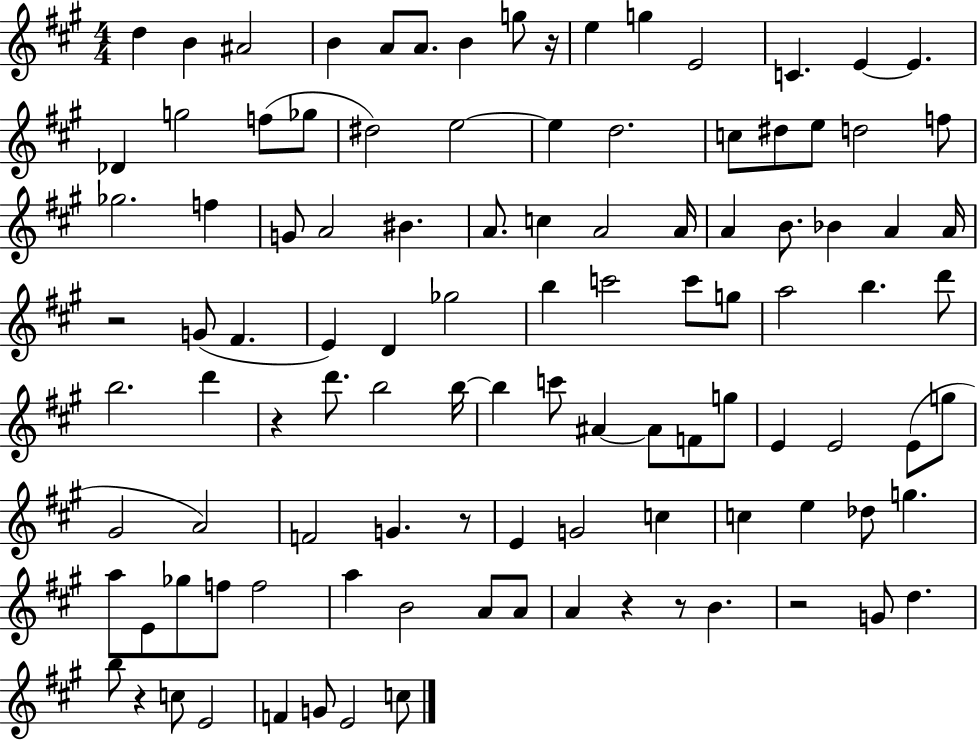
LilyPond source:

{
  \clef treble
  \numericTimeSignature
  \time 4/4
  \key a \major
  d''4 b'4 ais'2 | b'4 a'8 a'8. b'4 g''8 r16 | e''4 g''4 e'2 | c'4. e'4~ e'4. | \break des'4 g''2 f''8( ges''8 | dis''2) e''2~ | e''4 d''2. | c''8 dis''8 e''8 d''2 f''8 | \break ges''2. f''4 | g'8 a'2 bis'4. | a'8. c''4 a'2 a'16 | a'4 b'8. bes'4 a'4 a'16 | \break r2 g'8( fis'4. | e'4) d'4 ges''2 | b''4 c'''2 c'''8 g''8 | a''2 b''4. d'''8 | \break b''2. d'''4 | r4 d'''8. b''2 b''16~ | b''4 c'''8 ais'4~ ais'8 f'8 g''8 | e'4 e'2 e'8( g''8 | \break gis'2 a'2) | f'2 g'4. r8 | e'4 g'2 c''4 | c''4 e''4 des''8 g''4. | \break a''8 e'8 ges''8 f''8 f''2 | a''4 b'2 a'8 a'8 | a'4 r4 r8 b'4. | r2 g'8 d''4. | \break b''8 r4 c''8 e'2 | f'4 g'8 e'2 c''8 | \bar "|."
}